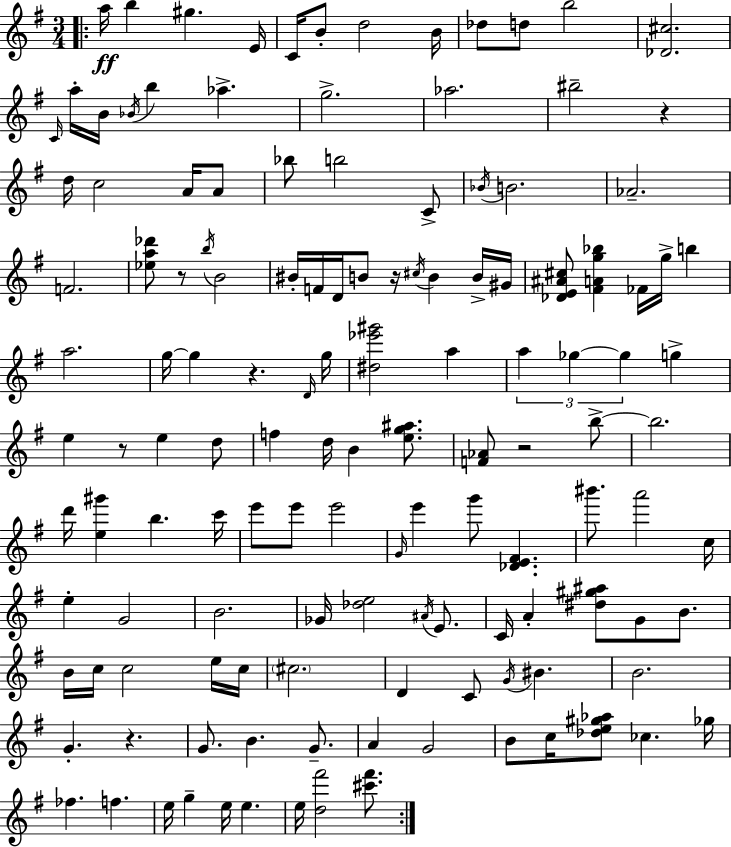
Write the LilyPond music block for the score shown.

{
  \clef treble
  \numericTimeSignature
  \time 3/4
  \key g \major
  \repeat volta 2 { \bar ".|:" a''16\ff b''4 gis''4. e'16 | c'16 b'8-. d''2 b'16 | des''8 d''8 b''2 | <des' cis''>2. | \break \grace { c'16 } a''16-. b'16 \acciaccatura { bes'16 } b''4 aes''4.-> | g''2.-> | aes''2. | bis''2-- r4 | \break d''16 c''2 a'16 a'8 | bes''8 b''2 c'8-> | \acciaccatura { bes'16 } b'2. | aes'2.-- | \break f'2. | <ees'' a'' des'''>8 r8 \acciaccatura { b''16 } b'2 | bis'16-. f'16 d'16 b'8 r16 \acciaccatura { cis''16 } b'4 b'16-> gis'16 | <des' e' ais' cis''>8 <fis' a' g'' bes''>4 fes'16 g''16-> b''4 | \break a''2. | g''16~ g''4 r4. \grace { d'16 } g''16 | <dis'' ees''' gis'''>2 a''4 | \tuplet 3/2 { a''4 ges''4~ ges''4 } g''4-> | \break e''4 r8 e''4 d''8 | f''4 d''16 b'4 <e'' g'' ais''>8. | <f' aes'>8 r2 b''8->~ | b''2. | \break d'''16 <e'' gis'''>4 b''4. c'''16 | e'''8 e'''8 e'''2 | \grace { g'16 } e'''4 g'''8 <des' e' fis'>4. | bis'''8. a'''2 c''16 | \break e''4-. g'2 | b'2. | ges'16 <des'' e''>2 \acciaccatura { ais'16 } e'8. | c'16 a'4-. <dis'' gis'' ais''>8 g'8 b'8. | \break b'16 c''16 c''2 e''16 c''16 | \parenthesize cis''2. | d'4 c'8 \acciaccatura { g'16 } bis'4. | b'2. | \break g'4.-. r4. | g'8. b'4. g'8.-- | a'4 g'2 | b'8 c''16 <des'' e'' gis'' aes''>8 ces''4. ges''16 | \break fes''4. f''4. | e''16 g''4-- e''16 e''4. | e''16 <d'' fis'''>2 <cis''' fis'''>8. | }
}